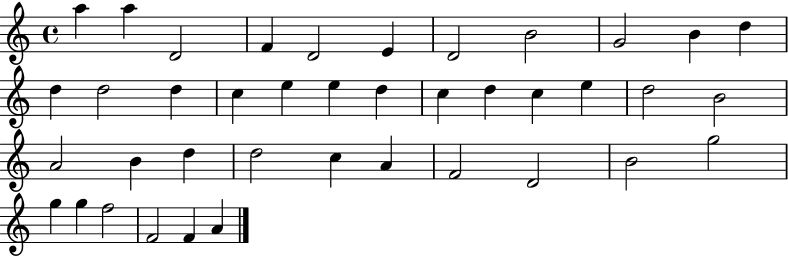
{
  \clef treble
  \time 4/4
  \defaultTimeSignature
  \key c \major
  a''4 a''4 d'2 | f'4 d'2 e'4 | d'2 b'2 | g'2 b'4 d''4 | \break d''4 d''2 d''4 | c''4 e''4 e''4 d''4 | c''4 d''4 c''4 e''4 | d''2 b'2 | \break a'2 b'4 d''4 | d''2 c''4 a'4 | f'2 d'2 | b'2 g''2 | \break g''4 g''4 f''2 | f'2 f'4 a'4 | \bar "|."
}